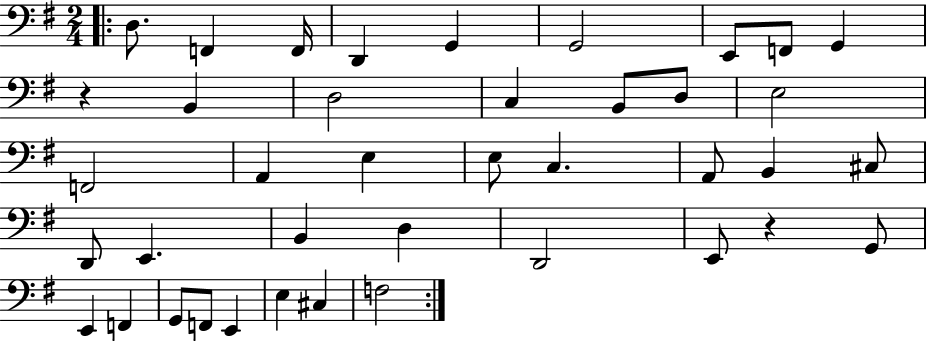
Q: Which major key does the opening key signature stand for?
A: G major